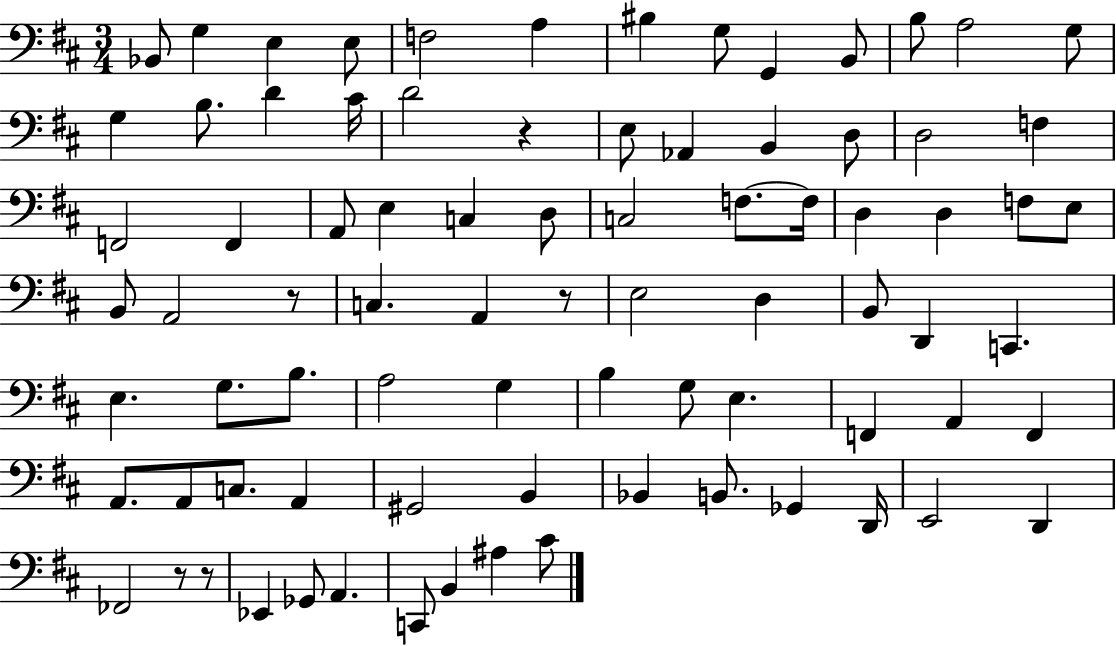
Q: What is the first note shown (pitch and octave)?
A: Bb2